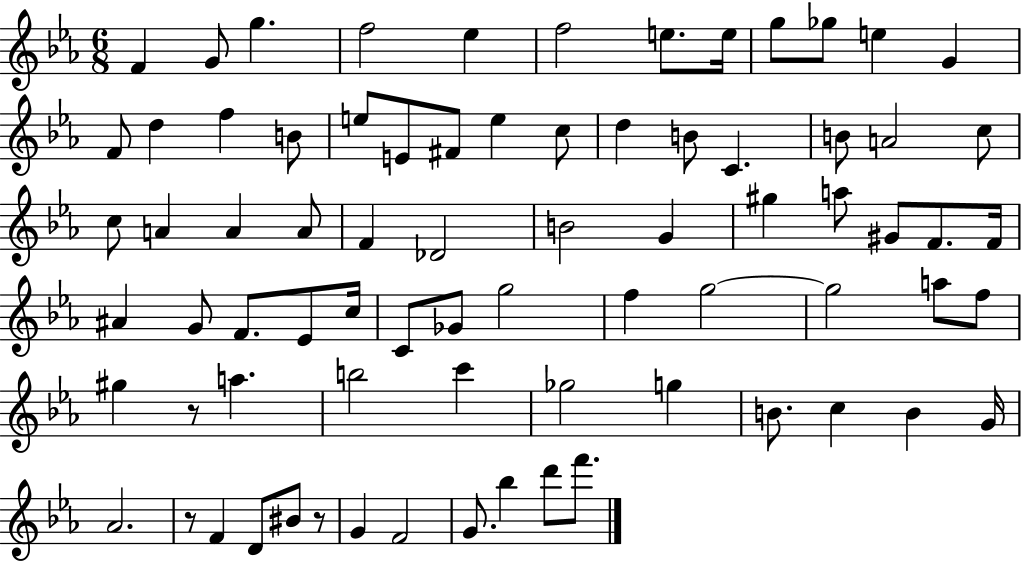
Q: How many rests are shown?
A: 3